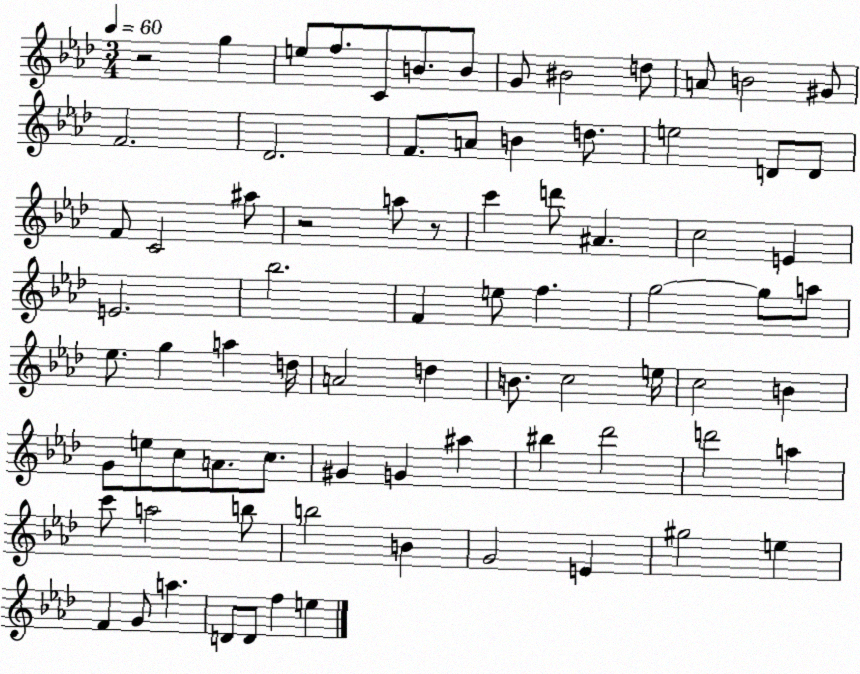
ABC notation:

X:1
T:
M:3/4
L:1/8
Q:1/4=60
K:Ab
z4 g2 | =e f3/2 C =B3/2 =B | G ^B4 =d | =A =B4 ^G |
F6 | D6 | F3/2 =A =B2 =d3/2 | =e4 =D =D |
F C4 ^a | z4 =a z | c'2 =d' ^A3 | c4 =E2 |
=E6 | b6 | F2 =e f3 | g4- g =a |
e3/2 g2 =a2 =d/2 | =A4 =d2 | =B3/2 c4 =e/2 | c4 =B2 |
G =e c =A3/2 c3/2 | ^G2 =G2 ^a2 | ^b2 d'4 | =d'4 =a2 |
c' =a4 =b | =b4 =B2 | G4 =E2 | ^g4 =e2 |
F2 G =a3 | =D =D f2 =e2 |]